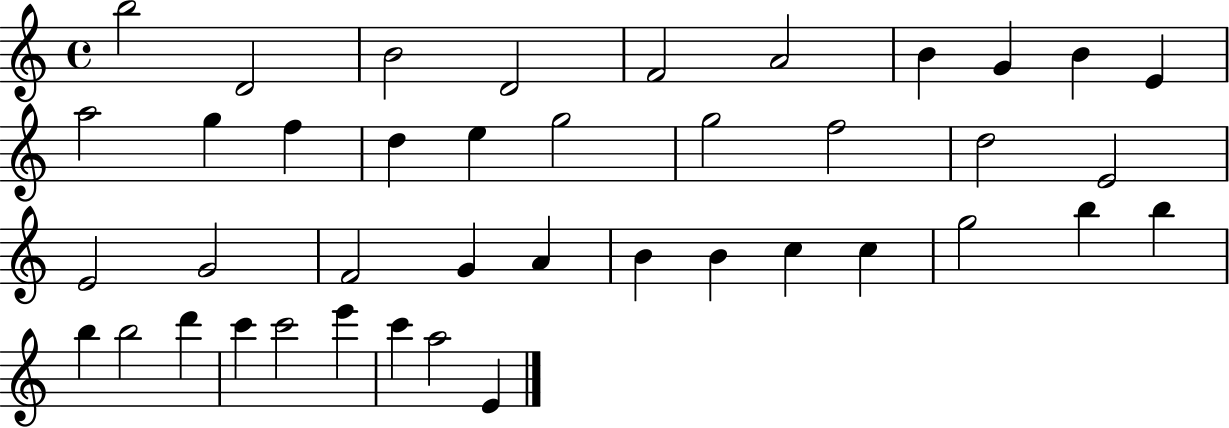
B5/h D4/h B4/h D4/h F4/h A4/h B4/q G4/q B4/q E4/q A5/h G5/q F5/q D5/q E5/q G5/h G5/h F5/h D5/h E4/h E4/h G4/h F4/h G4/q A4/q B4/q B4/q C5/q C5/q G5/h B5/q B5/q B5/q B5/h D6/q C6/q C6/h E6/q C6/q A5/h E4/q